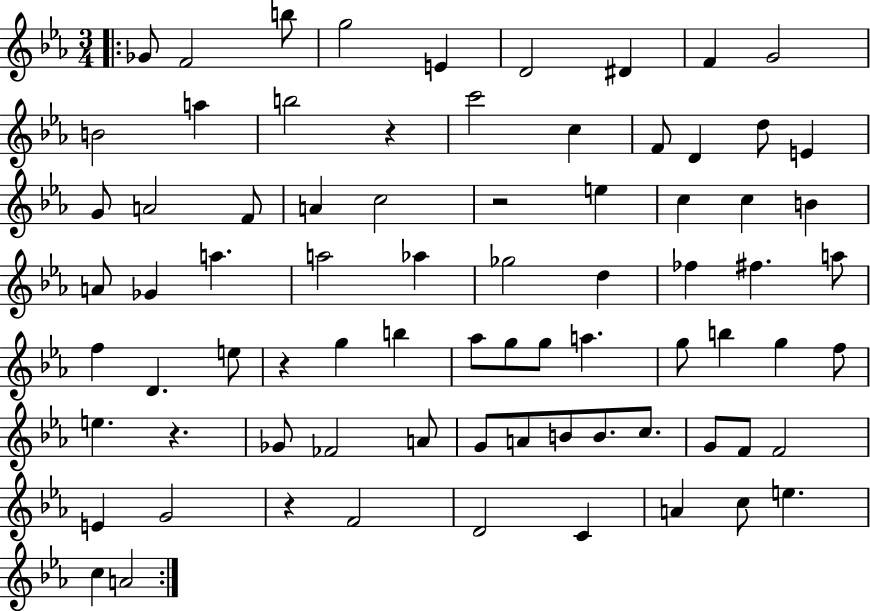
X:1
T:
M:3/4
L:1/8
K:Eb
|: _G F4 =b | g4 =E2 | D4 ^D2 | F2 G4 |
=B4 =a2 | =b4 z2 | c'4 c2 | F D2 d =E2 |
G =A4 F | =A2 c4 | z4 =e2 | c2 c2 =B2 |
=A _G2 =a3 | =a4 _a2 | _g4 d2 | _f2 ^f3 =a |
f2 D3 =e | z2 g2 =b2 | a g g =a3 | g =b2 g2 f |
=e3 z3 | _G _F4 =A | G =A =B =B3/2 c3/2 | G F F4 |
=E2 G4 | z2 F4 | D4 C2 | =A2 c =e3 |
c2 =A4 :|